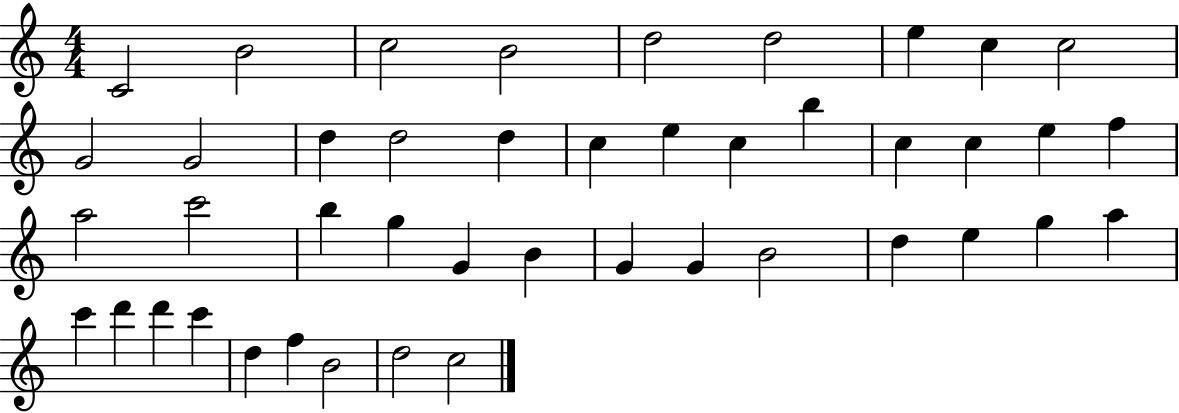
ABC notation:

X:1
T:
M:4/4
L:1/8
K:C
C4 B4 | c4 B4 | d4 d4 | e2 c2 c4 |
G4 G4 | d2 d4 d2 | c2 e2 c2 b2 | c2 c2 e2 f2 |
a4 c'4 | b2 g2 G2 B2 | G2 G2 B4 | d2 e2 g2 a2 |
c'2 d'2 d'2 c'2 | d2 f2 B4 | d4 c4 |]